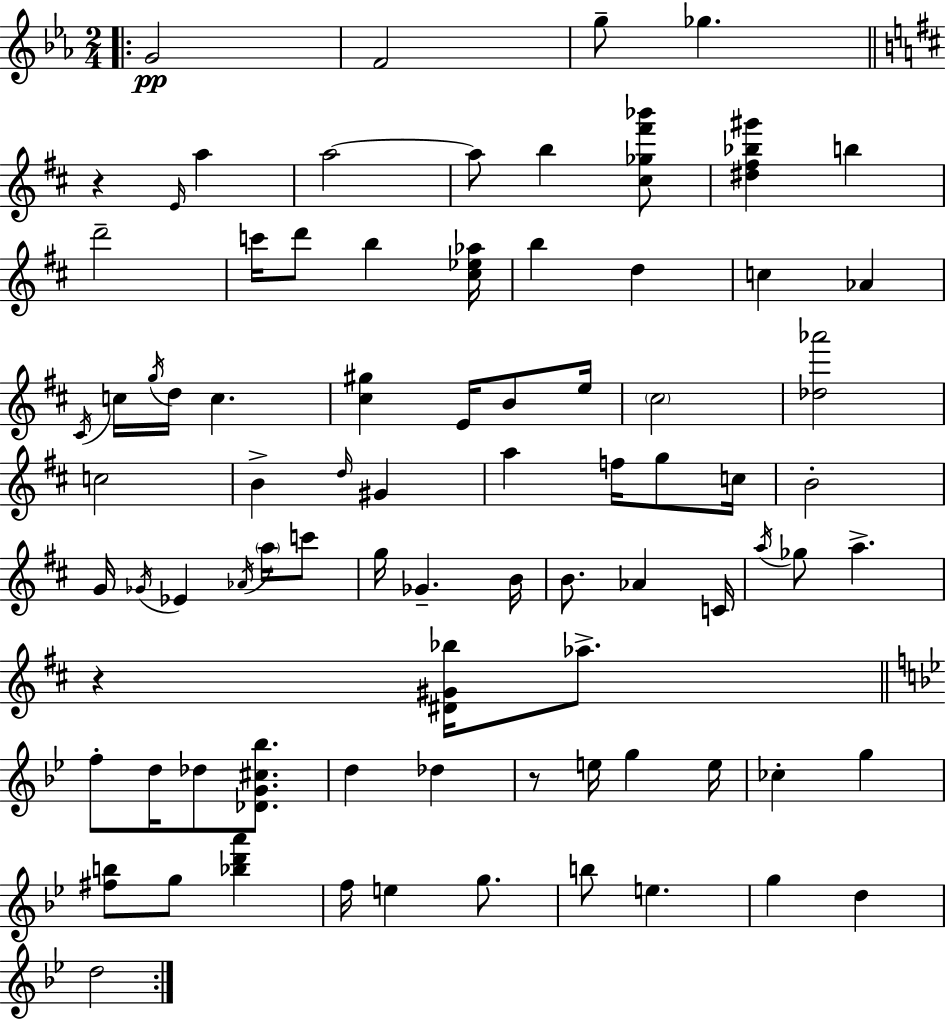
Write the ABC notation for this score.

X:1
T:
M:2/4
L:1/8
K:Eb
|: !pp!G4 | F4 | !tenuto!g _g3 ||
K:D
z2 {E/2} a2 | a4- | a b2 [c_gf'_b'] | [^df_b^g']2 =b2 |
!tenuto!d'4 | =c'/2 d' b2 [^c_e_a]/2 | b2 d2 | =c2 _A2 |
{/C/2} =c/2 {/g/2} d/2 =c3 | [c^g]2 E/2 B e/2 | c4 | [_d_a']4 |
=c4 | !accent!B2 {d/2} ^G2 | a2 =f/2 g =c/2 | .B4 |
G/2 {/_G/2} _E2 {/_A/2} =a/2 =c' | g/2 !tenuto!_G3 B/2 | B3/2 _A2 =C/2 | {/a/2} _g !accent!a3 |
z2 [^D^G_b]/2 !accent!_a3/2 ||
K:Bb
.f d/2 _d [_DG^cb]3/2 | d2 _d2 | z =e/2 g2 =e/2 | ._c2 g2 |
[^f=b] g [_bd'a']2 | f/2 =e2 g3/2 | =b =e3 | g2 d2 |
d4 :|